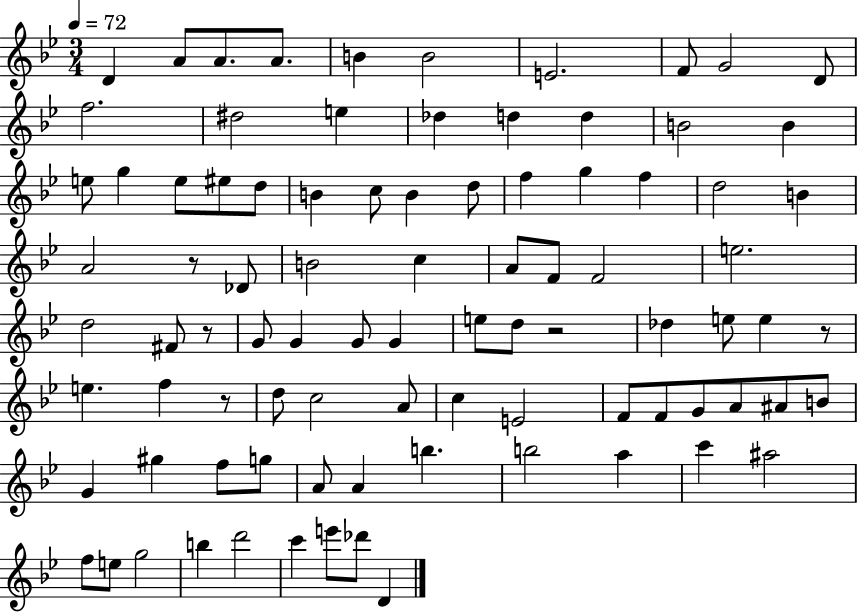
D4/q A4/e A4/e. A4/e. B4/q B4/h E4/h. F4/e G4/h D4/e F5/h. D#5/h E5/q Db5/q D5/q D5/q B4/h B4/q E5/e G5/q E5/e E#5/e D5/e B4/q C5/e B4/q D5/e F5/q G5/q F5/q D5/h B4/q A4/h R/e Db4/e B4/h C5/q A4/e F4/e F4/h E5/h. D5/h F#4/e R/e G4/e G4/q G4/e G4/q E5/e D5/e R/h Db5/q E5/e E5/q R/e E5/q. F5/q R/e D5/e C5/h A4/e C5/q E4/h F4/e F4/e G4/e A4/e A#4/e B4/e G4/q G#5/q F5/e G5/e A4/e A4/q B5/q. B5/h A5/q C6/q A#5/h F5/e E5/e G5/h B5/q D6/h C6/q E6/e Db6/e D4/q